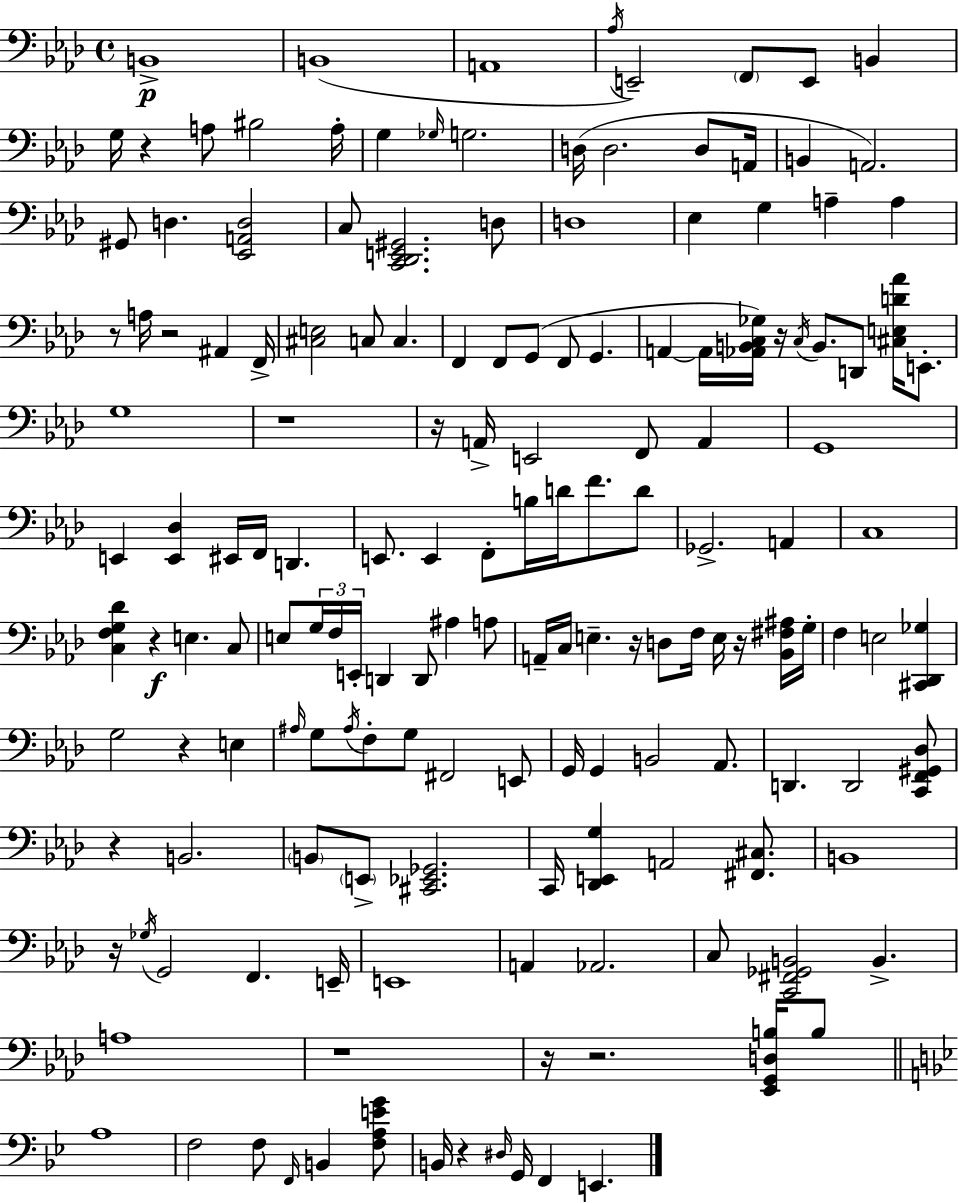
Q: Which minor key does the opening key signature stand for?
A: F minor